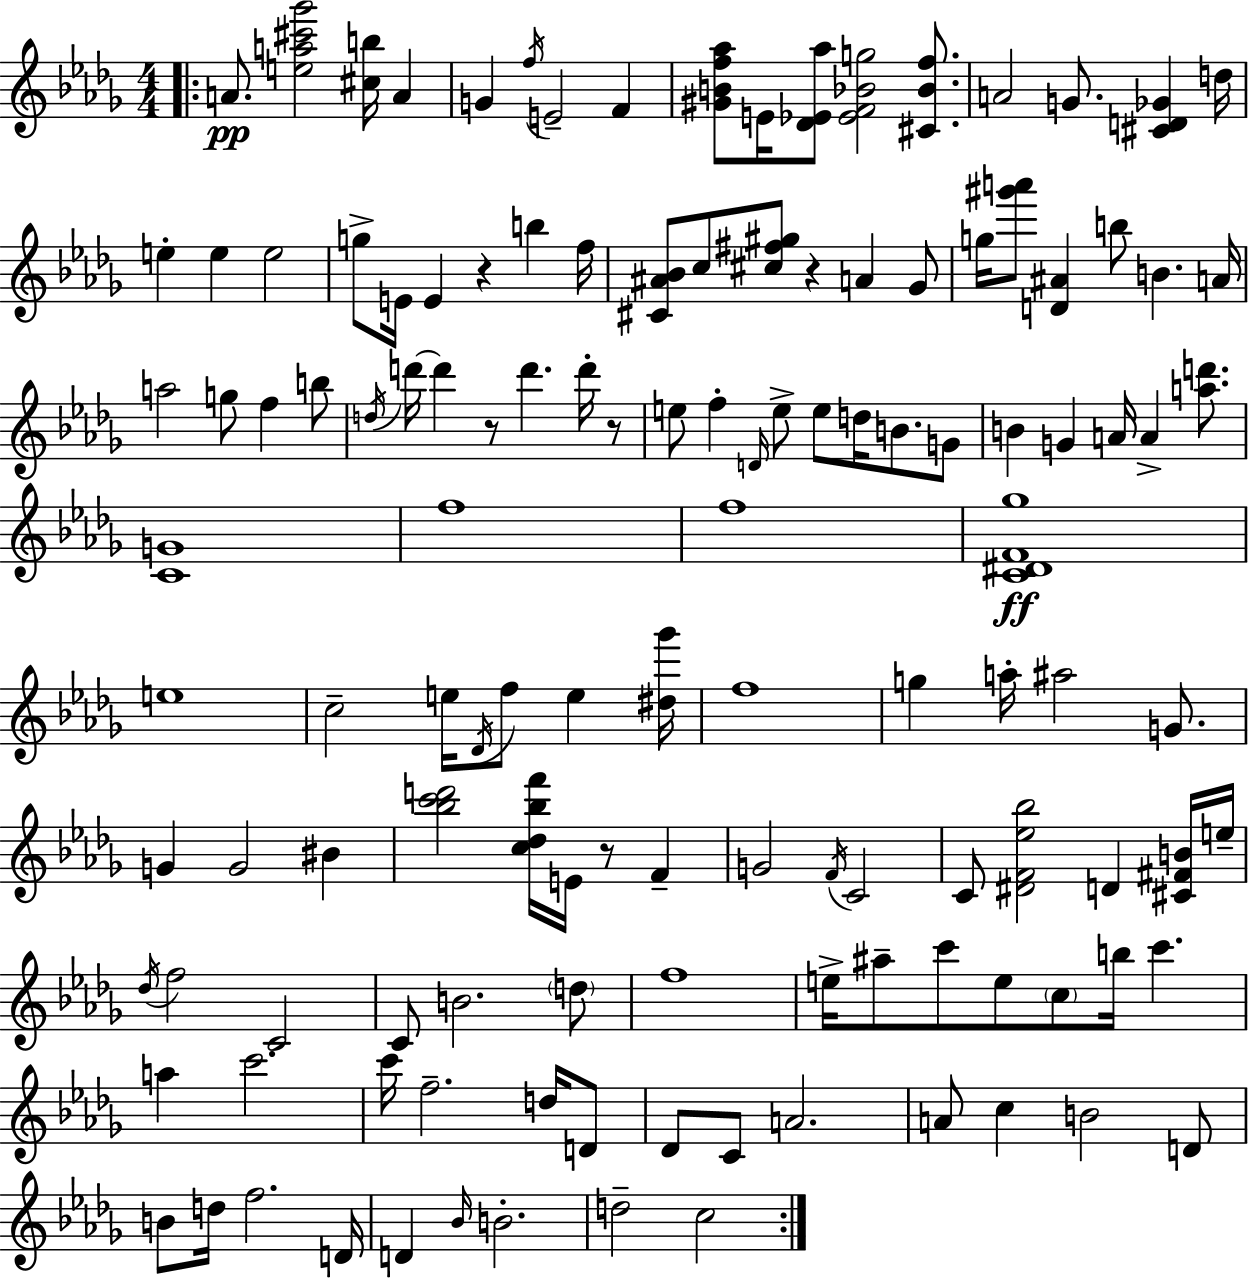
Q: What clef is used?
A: treble